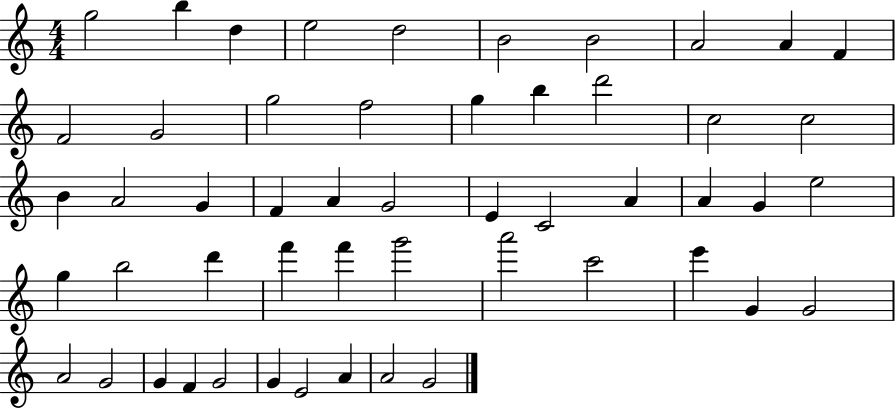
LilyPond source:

{
  \clef treble
  \numericTimeSignature
  \time 4/4
  \key c \major
  g''2 b''4 d''4 | e''2 d''2 | b'2 b'2 | a'2 a'4 f'4 | \break f'2 g'2 | g''2 f''2 | g''4 b''4 d'''2 | c''2 c''2 | \break b'4 a'2 g'4 | f'4 a'4 g'2 | e'4 c'2 a'4 | a'4 g'4 e''2 | \break g''4 b''2 d'''4 | f'''4 f'''4 g'''2 | a'''2 c'''2 | e'''4 g'4 g'2 | \break a'2 g'2 | g'4 f'4 g'2 | g'4 e'2 a'4 | a'2 g'2 | \break \bar "|."
}